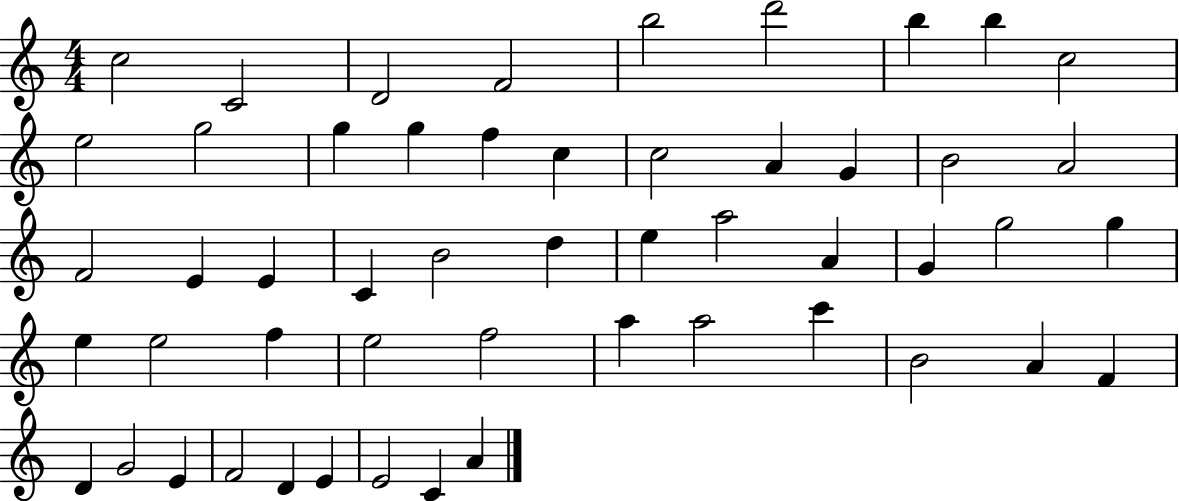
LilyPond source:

{
  \clef treble
  \numericTimeSignature
  \time 4/4
  \key c \major
  c''2 c'2 | d'2 f'2 | b''2 d'''2 | b''4 b''4 c''2 | \break e''2 g''2 | g''4 g''4 f''4 c''4 | c''2 a'4 g'4 | b'2 a'2 | \break f'2 e'4 e'4 | c'4 b'2 d''4 | e''4 a''2 a'4 | g'4 g''2 g''4 | \break e''4 e''2 f''4 | e''2 f''2 | a''4 a''2 c'''4 | b'2 a'4 f'4 | \break d'4 g'2 e'4 | f'2 d'4 e'4 | e'2 c'4 a'4 | \bar "|."
}